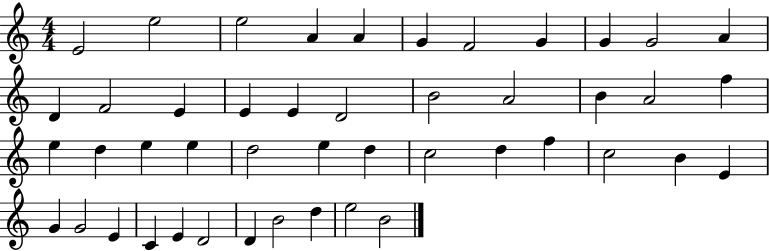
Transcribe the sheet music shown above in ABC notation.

X:1
T:
M:4/4
L:1/8
K:C
E4 e4 | e4 A2 A2 | G2 F4 G2 | G2 G4 A2 |
D2 F4 E2 | E2 E2 D4 | B4 A4 | B2 A4 f2 |
e2 d2 e2 e2 | d4 e2 d2 | c4 d2 f2 | c4 B2 E2 |
G2 G4 E2 | C2 E2 D4 | D2 B4 d2 | e4 B4 |]